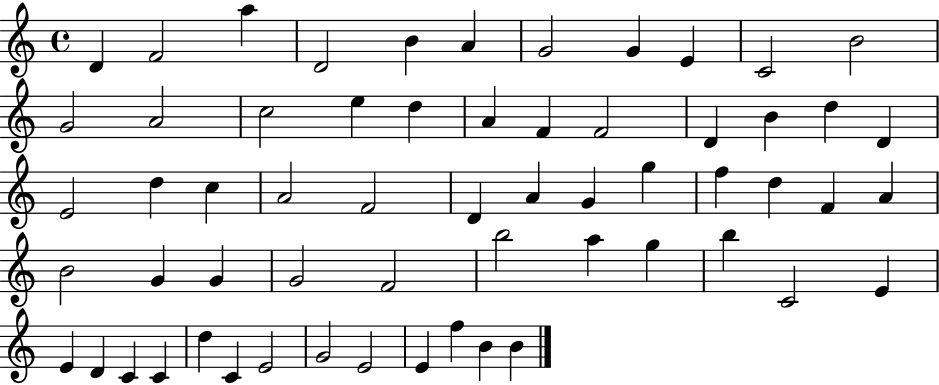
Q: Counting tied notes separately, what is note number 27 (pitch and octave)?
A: A4